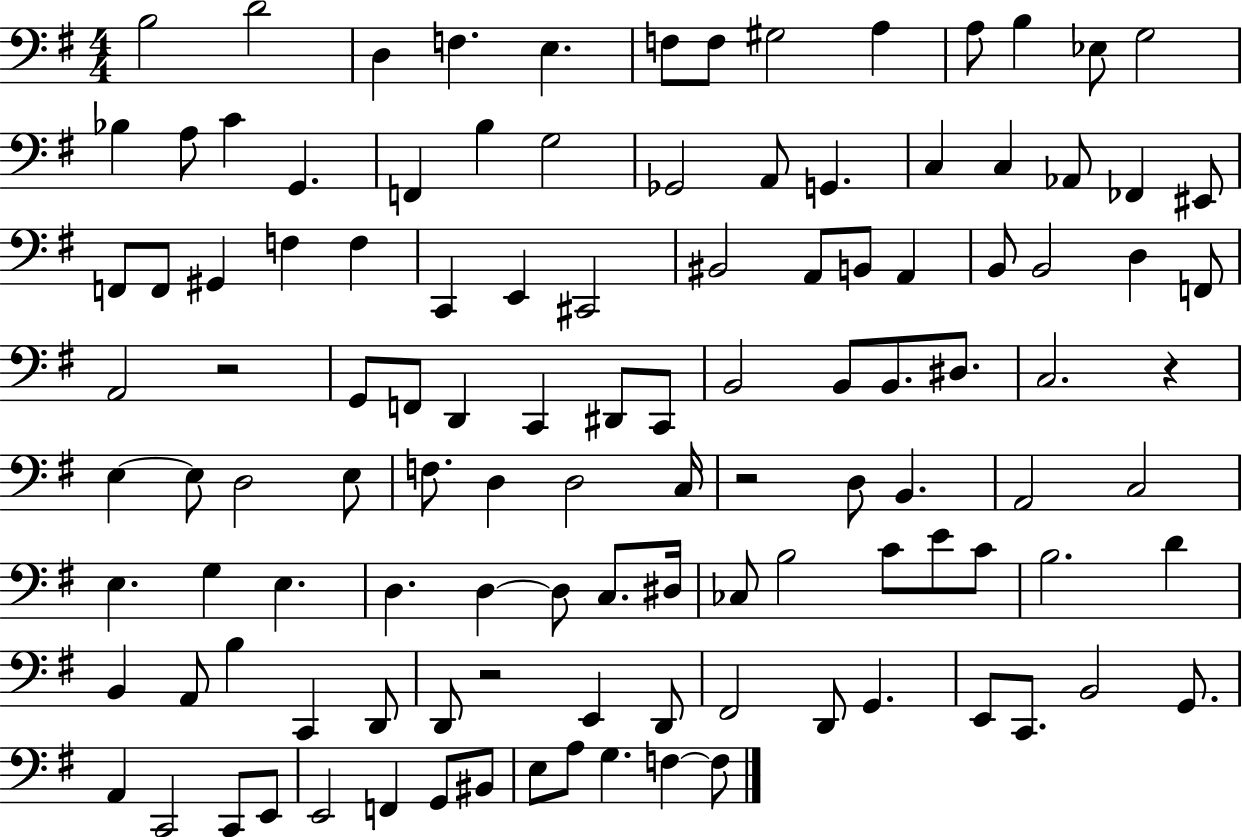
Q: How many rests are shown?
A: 4